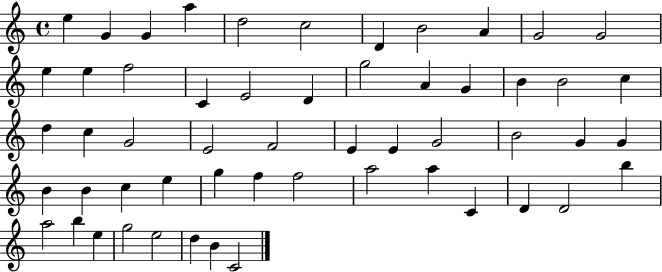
E5/q G4/q G4/q A5/q D5/h C5/h D4/q B4/h A4/q G4/h G4/h E5/q E5/q F5/h C4/q E4/h D4/q G5/h A4/q G4/q B4/q B4/h C5/q D5/q C5/q G4/h E4/h F4/h E4/q E4/q G4/h B4/h G4/q G4/q B4/q B4/q C5/q E5/q G5/q F5/q F5/h A5/h A5/q C4/q D4/q D4/h B5/q A5/h B5/q E5/q G5/h E5/h D5/q B4/q C4/h